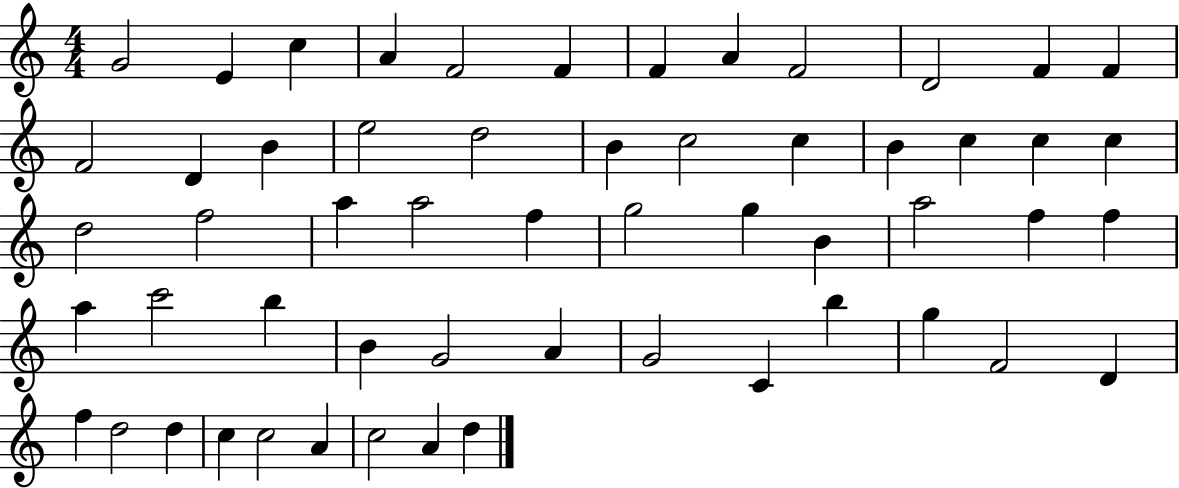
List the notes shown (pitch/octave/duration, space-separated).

G4/h E4/q C5/q A4/q F4/h F4/q F4/q A4/q F4/h D4/h F4/q F4/q F4/h D4/q B4/q E5/h D5/h B4/q C5/h C5/q B4/q C5/q C5/q C5/q D5/h F5/h A5/q A5/h F5/q G5/h G5/q B4/q A5/h F5/q F5/q A5/q C6/h B5/q B4/q G4/h A4/q G4/h C4/q B5/q G5/q F4/h D4/q F5/q D5/h D5/q C5/q C5/h A4/q C5/h A4/q D5/q